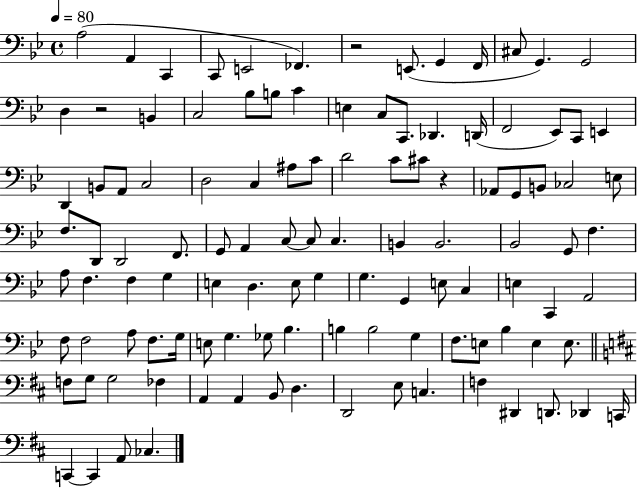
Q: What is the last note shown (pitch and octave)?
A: Cb3